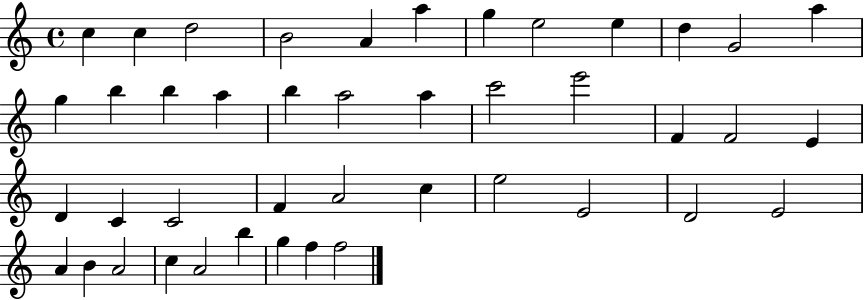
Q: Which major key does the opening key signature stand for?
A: C major